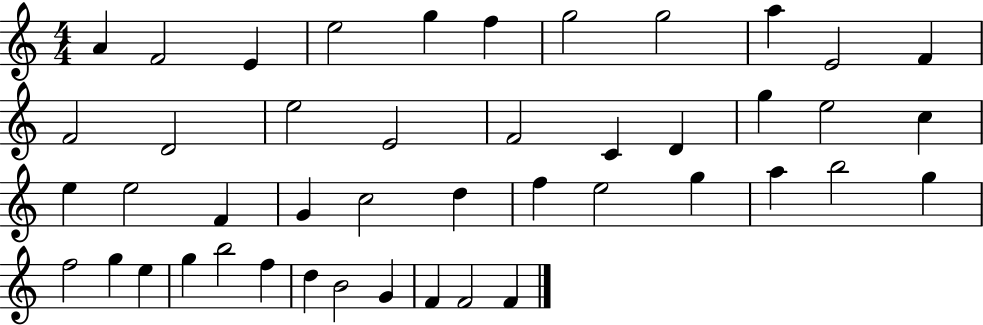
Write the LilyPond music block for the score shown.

{
  \clef treble
  \numericTimeSignature
  \time 4/4
  \key c \major
  a'4 f'2 e'4 | e''2 g''4 f''4 | g''2 g''2 | a''4 e'2 f'4 | \break f'2 d'2 | e''2 e'2 | f'2 c'4 d'4 | g''4 e''2 c''4 | \break e''4 e''2 f'4 | g'4 c''2 d''4 | f''4 e''2 g''4 | a''4 b''2 g''4 | \break f''2 g''4 e''4 | g''4 b''2 f''4 | d''4 b'2 g'4 | f'4 f'2 f'4 | \break \bar "|."
}